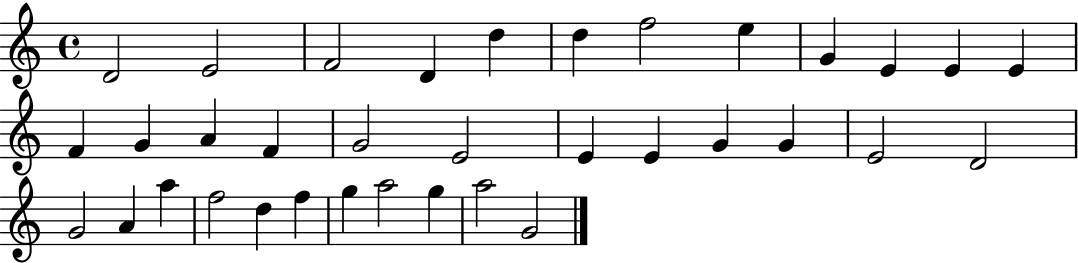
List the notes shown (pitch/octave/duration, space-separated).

D4/h E4/h F4/h D4/q D5/q D5/q F5/h E5/q G4/q E4/q E4/q E4/q F4/q G4/q A4/q F4/q G4/h E4/h E4/q E4/q G4/q G4/q E4/h D4/h G4/h A4/q A5/q F5/h D5/q F5/q G5/q A5/h G5/q A5/h G4/h